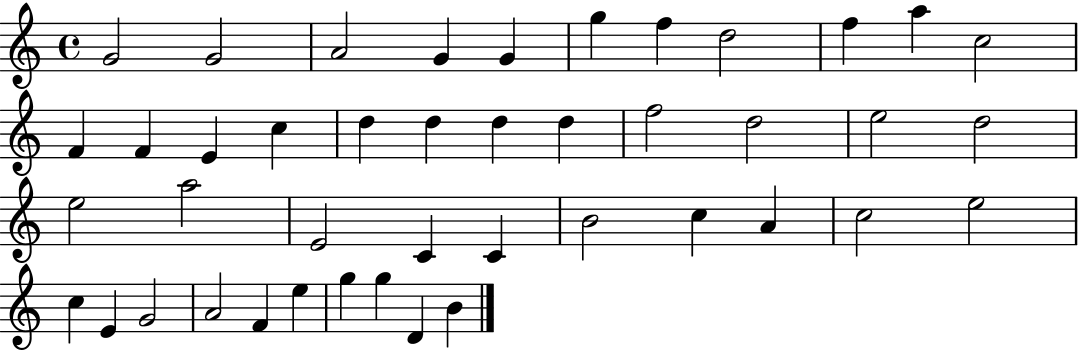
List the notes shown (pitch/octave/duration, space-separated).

G4/h G4/h A4/h G4/q G4/q G5/q F5/q D5/h F5/q A5/q C5/h F4/q F4/q E4/q C5/q D5/q D5/q D5/q D5/q F5/h D5/h E5/h D5/h E5/h A5/h E4/h C4/q C4/q B4/h C5/q A4/q C5/h E5/h C5/q E4/q G4/h A4/h F4/q E5/q G5/q G5/q D4/q B4/q